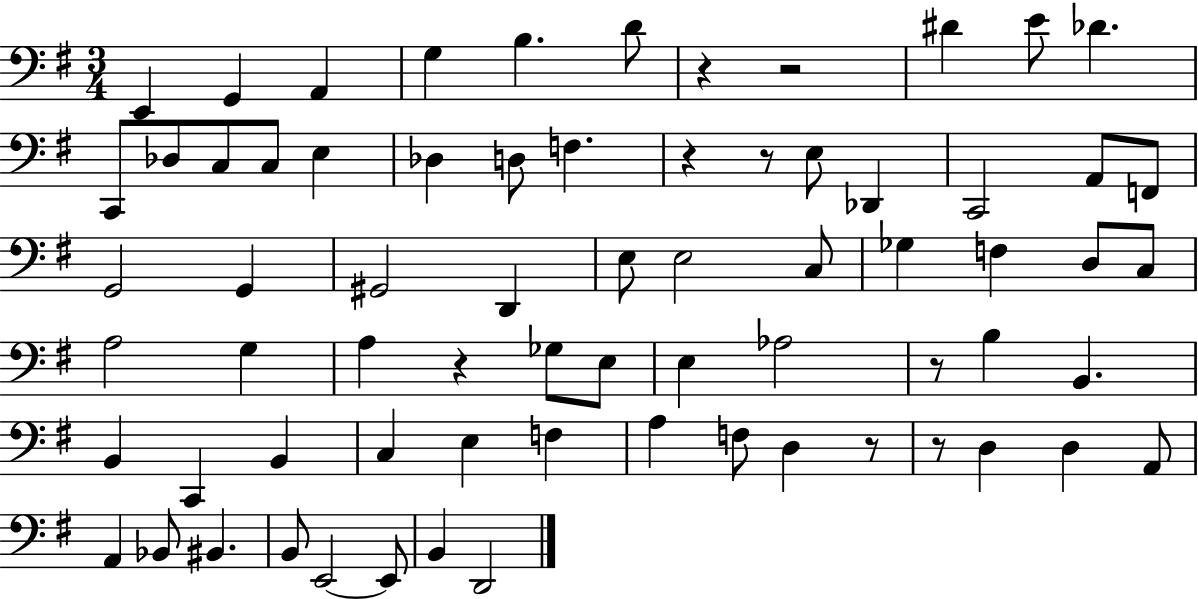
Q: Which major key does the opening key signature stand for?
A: G major